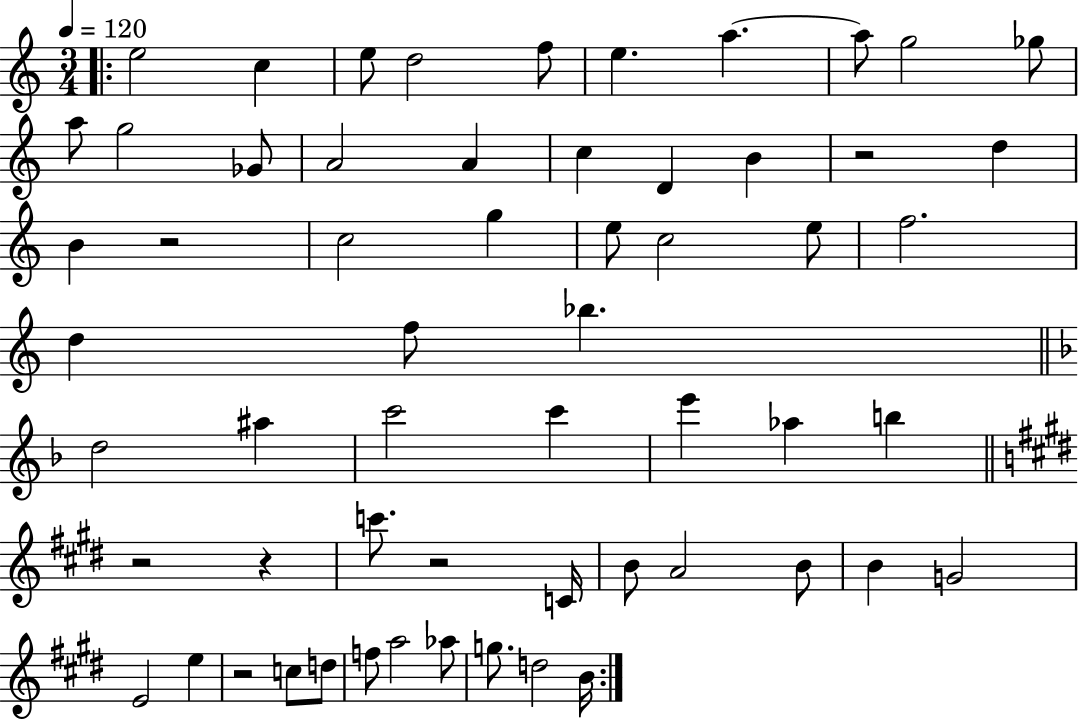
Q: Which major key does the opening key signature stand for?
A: C major